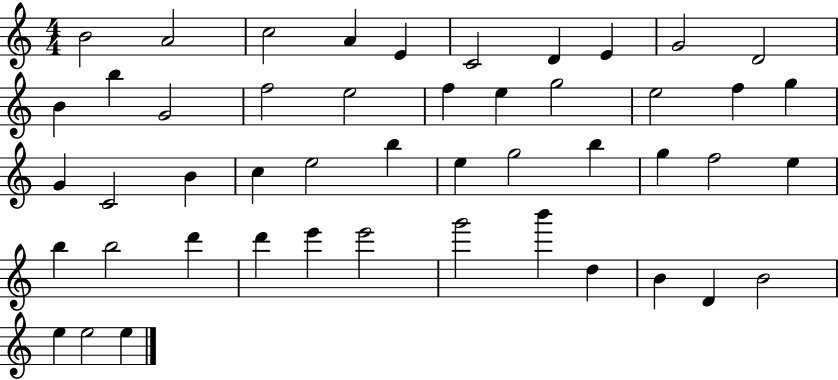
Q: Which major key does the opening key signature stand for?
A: C major